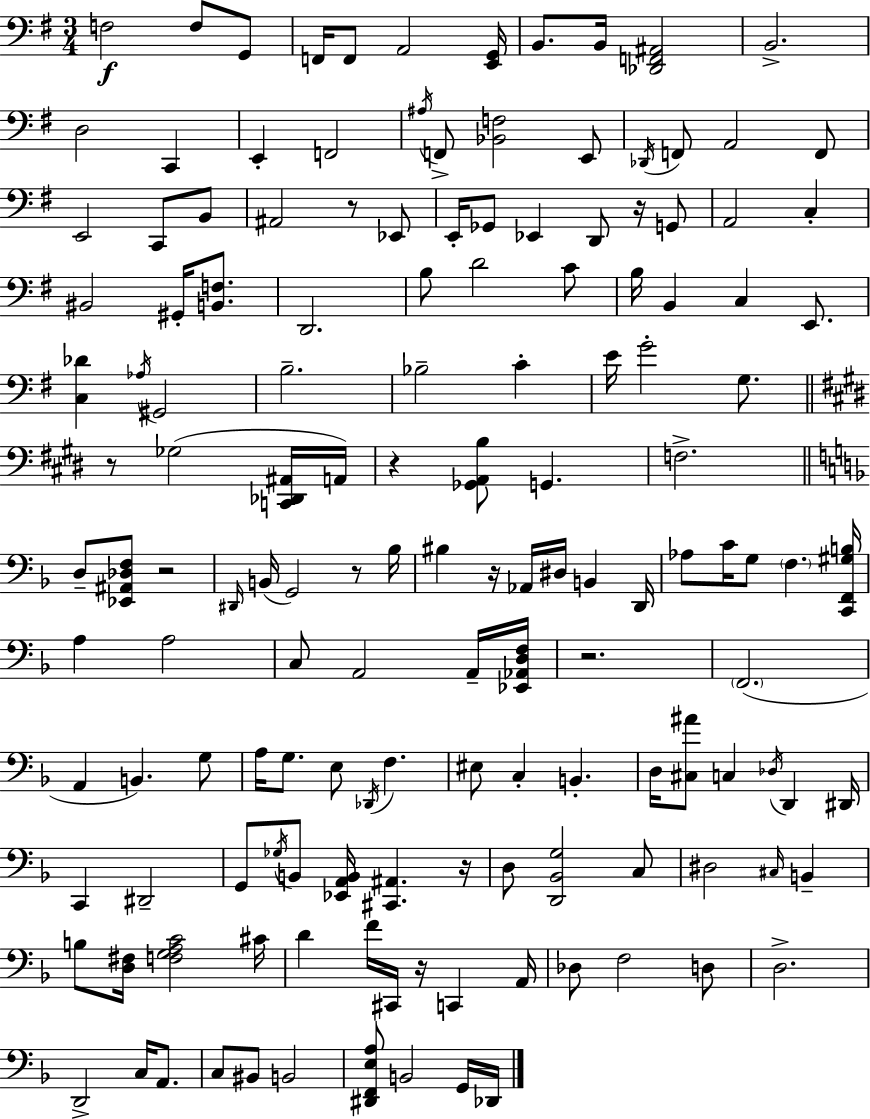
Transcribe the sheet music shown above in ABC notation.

X:1
T:
M:3/4
L:1/8
K:G clef=bass
!f!=F,4 =F, G,, | =F,,/2 =F,, A,,4 [E,,G,,]/2 | B,,3/2 B,,/2 [_D,,=F,,^A,,]4 | !accent!B,,6 |
D,4 C,,2 | .E,,2 =F,,4 | {/^A,/2} !accent!=F,, [_B,,=F,]4 E,, | {/_D,,/2} =F,, A,,4 =F,, |
E,,4 C,, B,, | ^A,,4 z _E,, | .E,,/2 _G,, _E,,2 D,, z/2 =G,, | A,,4 .C,2 |
^B,,4 .^G,,/2 [=B,,=F,]3/2 | D,,6 | B, D4 C | B,/2 B,,2 C,2 E,,3/2 |
[C,_D]2 {/_A,/2} ^G,,4 | !tenuto!B,6 | !tenuto!_B,4 .C2 | E/2 .G4 G,3/2 ||
K:E clef=bass
z (_G,4 [=C,,_D,,^A,,]/2 =A,,/2) | z2 [_G,,A,,B,] =G,,3 | !accent!=F,6 ||
K:F clef=bass
!tenuto!D, [_E,,^A,,_D,F,] z4 | {^D,,/2} (=B,,/2 G,,4) z _B,/2 | ^B,2 z/2 _A,,/2 ^D,/2 =B,,2 =D,,/2 | _A, C/2 G, F,3 [C,,F,,^G,=B,]/2 |
A,2 A,4 | C, A,,4 !tenuto!A,,/2 [_E,,_A,,D,F,]/2 | z6 | (F,,6 |
A,,2 =B,,3) G, | A,/2 G,3/2 E, {/_D,,/2} F,3 | ^E, .C,2 .=B,,3 | D,/2 [^C,^A] =C,2 {/_D,/2} =D,,2 ^D,,/2 |
C,,2 !tenuto!^D,,4 | G,, {/_G,/2} =B,, [_E,,A,,=B,,]/2 [^C,,^A,,]3 z/2 | D, [D,,B,,G,]4 C, | ^D,4 {^C,/2} !tenuto!=B,,2 |
=B, [D,^F,]/2 [=F,G,A,C]4 ^C/2 | D2 F/2 ^C,,/2 z/2 =C,,2 A,,/2 | _D, F,4 =D, | !accent!D,6 |
!accent!D,,4 C,/2 A,,3/2 | C, ^B,, =B,,4 | [^D,,F,,E,A,] =B,,4 G,,/2 _D,,/2 |]